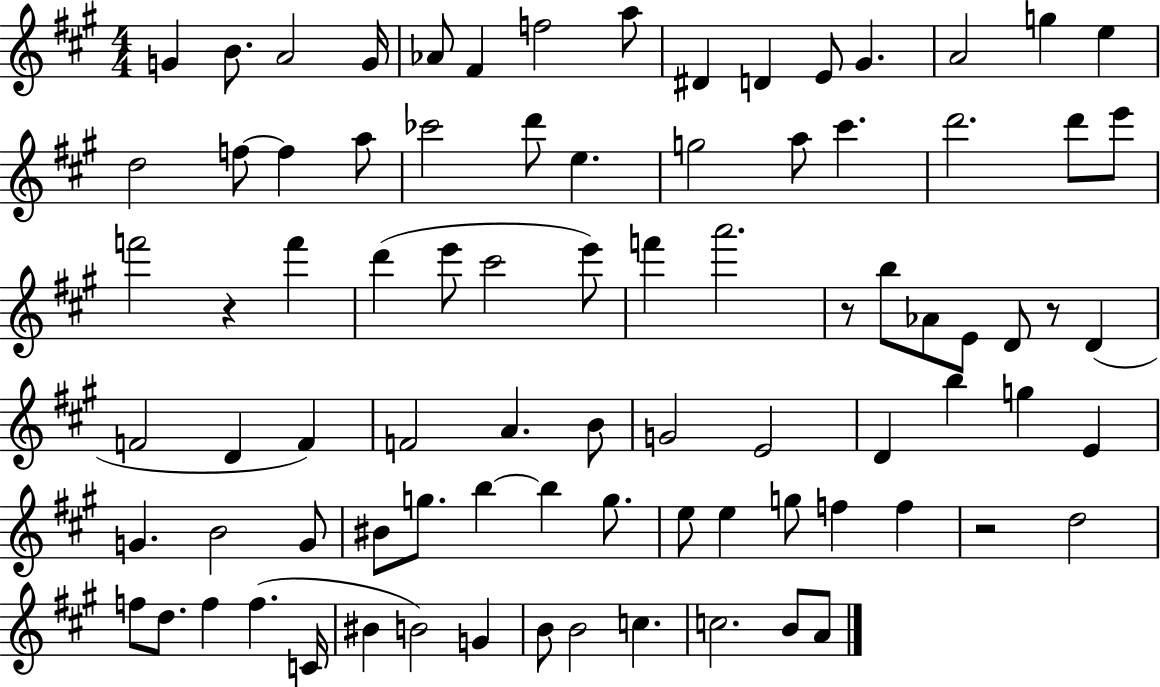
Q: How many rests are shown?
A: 4